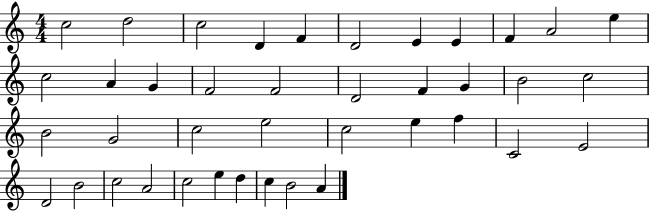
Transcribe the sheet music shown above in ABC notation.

X:1
T:
M:4/4
L:1/8
K:C
c4 d4 | c4 D2 F2 | D4 E2 E2 | F2 A4 e2 |
c4 A2 G2 | F4 F4 | D4 F2 G2 | B4 c4 |
B4 G4 | c4 e4 | c4 e2 f2 | C4 E4 |
D4 B4 | c4 A4 | c4 e2 d2 | c2 B4 A2 |]